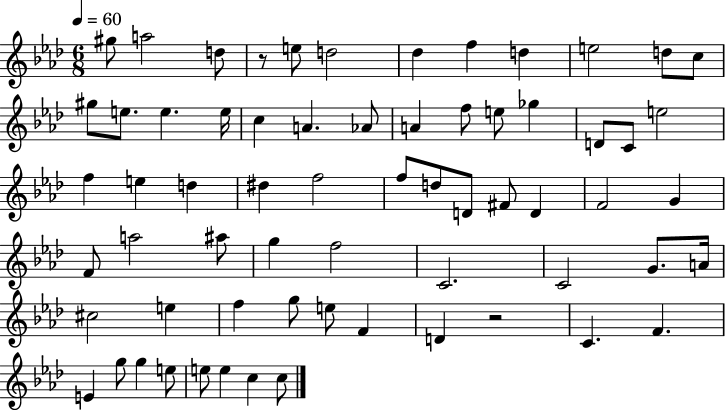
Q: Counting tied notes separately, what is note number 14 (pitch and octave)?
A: E5